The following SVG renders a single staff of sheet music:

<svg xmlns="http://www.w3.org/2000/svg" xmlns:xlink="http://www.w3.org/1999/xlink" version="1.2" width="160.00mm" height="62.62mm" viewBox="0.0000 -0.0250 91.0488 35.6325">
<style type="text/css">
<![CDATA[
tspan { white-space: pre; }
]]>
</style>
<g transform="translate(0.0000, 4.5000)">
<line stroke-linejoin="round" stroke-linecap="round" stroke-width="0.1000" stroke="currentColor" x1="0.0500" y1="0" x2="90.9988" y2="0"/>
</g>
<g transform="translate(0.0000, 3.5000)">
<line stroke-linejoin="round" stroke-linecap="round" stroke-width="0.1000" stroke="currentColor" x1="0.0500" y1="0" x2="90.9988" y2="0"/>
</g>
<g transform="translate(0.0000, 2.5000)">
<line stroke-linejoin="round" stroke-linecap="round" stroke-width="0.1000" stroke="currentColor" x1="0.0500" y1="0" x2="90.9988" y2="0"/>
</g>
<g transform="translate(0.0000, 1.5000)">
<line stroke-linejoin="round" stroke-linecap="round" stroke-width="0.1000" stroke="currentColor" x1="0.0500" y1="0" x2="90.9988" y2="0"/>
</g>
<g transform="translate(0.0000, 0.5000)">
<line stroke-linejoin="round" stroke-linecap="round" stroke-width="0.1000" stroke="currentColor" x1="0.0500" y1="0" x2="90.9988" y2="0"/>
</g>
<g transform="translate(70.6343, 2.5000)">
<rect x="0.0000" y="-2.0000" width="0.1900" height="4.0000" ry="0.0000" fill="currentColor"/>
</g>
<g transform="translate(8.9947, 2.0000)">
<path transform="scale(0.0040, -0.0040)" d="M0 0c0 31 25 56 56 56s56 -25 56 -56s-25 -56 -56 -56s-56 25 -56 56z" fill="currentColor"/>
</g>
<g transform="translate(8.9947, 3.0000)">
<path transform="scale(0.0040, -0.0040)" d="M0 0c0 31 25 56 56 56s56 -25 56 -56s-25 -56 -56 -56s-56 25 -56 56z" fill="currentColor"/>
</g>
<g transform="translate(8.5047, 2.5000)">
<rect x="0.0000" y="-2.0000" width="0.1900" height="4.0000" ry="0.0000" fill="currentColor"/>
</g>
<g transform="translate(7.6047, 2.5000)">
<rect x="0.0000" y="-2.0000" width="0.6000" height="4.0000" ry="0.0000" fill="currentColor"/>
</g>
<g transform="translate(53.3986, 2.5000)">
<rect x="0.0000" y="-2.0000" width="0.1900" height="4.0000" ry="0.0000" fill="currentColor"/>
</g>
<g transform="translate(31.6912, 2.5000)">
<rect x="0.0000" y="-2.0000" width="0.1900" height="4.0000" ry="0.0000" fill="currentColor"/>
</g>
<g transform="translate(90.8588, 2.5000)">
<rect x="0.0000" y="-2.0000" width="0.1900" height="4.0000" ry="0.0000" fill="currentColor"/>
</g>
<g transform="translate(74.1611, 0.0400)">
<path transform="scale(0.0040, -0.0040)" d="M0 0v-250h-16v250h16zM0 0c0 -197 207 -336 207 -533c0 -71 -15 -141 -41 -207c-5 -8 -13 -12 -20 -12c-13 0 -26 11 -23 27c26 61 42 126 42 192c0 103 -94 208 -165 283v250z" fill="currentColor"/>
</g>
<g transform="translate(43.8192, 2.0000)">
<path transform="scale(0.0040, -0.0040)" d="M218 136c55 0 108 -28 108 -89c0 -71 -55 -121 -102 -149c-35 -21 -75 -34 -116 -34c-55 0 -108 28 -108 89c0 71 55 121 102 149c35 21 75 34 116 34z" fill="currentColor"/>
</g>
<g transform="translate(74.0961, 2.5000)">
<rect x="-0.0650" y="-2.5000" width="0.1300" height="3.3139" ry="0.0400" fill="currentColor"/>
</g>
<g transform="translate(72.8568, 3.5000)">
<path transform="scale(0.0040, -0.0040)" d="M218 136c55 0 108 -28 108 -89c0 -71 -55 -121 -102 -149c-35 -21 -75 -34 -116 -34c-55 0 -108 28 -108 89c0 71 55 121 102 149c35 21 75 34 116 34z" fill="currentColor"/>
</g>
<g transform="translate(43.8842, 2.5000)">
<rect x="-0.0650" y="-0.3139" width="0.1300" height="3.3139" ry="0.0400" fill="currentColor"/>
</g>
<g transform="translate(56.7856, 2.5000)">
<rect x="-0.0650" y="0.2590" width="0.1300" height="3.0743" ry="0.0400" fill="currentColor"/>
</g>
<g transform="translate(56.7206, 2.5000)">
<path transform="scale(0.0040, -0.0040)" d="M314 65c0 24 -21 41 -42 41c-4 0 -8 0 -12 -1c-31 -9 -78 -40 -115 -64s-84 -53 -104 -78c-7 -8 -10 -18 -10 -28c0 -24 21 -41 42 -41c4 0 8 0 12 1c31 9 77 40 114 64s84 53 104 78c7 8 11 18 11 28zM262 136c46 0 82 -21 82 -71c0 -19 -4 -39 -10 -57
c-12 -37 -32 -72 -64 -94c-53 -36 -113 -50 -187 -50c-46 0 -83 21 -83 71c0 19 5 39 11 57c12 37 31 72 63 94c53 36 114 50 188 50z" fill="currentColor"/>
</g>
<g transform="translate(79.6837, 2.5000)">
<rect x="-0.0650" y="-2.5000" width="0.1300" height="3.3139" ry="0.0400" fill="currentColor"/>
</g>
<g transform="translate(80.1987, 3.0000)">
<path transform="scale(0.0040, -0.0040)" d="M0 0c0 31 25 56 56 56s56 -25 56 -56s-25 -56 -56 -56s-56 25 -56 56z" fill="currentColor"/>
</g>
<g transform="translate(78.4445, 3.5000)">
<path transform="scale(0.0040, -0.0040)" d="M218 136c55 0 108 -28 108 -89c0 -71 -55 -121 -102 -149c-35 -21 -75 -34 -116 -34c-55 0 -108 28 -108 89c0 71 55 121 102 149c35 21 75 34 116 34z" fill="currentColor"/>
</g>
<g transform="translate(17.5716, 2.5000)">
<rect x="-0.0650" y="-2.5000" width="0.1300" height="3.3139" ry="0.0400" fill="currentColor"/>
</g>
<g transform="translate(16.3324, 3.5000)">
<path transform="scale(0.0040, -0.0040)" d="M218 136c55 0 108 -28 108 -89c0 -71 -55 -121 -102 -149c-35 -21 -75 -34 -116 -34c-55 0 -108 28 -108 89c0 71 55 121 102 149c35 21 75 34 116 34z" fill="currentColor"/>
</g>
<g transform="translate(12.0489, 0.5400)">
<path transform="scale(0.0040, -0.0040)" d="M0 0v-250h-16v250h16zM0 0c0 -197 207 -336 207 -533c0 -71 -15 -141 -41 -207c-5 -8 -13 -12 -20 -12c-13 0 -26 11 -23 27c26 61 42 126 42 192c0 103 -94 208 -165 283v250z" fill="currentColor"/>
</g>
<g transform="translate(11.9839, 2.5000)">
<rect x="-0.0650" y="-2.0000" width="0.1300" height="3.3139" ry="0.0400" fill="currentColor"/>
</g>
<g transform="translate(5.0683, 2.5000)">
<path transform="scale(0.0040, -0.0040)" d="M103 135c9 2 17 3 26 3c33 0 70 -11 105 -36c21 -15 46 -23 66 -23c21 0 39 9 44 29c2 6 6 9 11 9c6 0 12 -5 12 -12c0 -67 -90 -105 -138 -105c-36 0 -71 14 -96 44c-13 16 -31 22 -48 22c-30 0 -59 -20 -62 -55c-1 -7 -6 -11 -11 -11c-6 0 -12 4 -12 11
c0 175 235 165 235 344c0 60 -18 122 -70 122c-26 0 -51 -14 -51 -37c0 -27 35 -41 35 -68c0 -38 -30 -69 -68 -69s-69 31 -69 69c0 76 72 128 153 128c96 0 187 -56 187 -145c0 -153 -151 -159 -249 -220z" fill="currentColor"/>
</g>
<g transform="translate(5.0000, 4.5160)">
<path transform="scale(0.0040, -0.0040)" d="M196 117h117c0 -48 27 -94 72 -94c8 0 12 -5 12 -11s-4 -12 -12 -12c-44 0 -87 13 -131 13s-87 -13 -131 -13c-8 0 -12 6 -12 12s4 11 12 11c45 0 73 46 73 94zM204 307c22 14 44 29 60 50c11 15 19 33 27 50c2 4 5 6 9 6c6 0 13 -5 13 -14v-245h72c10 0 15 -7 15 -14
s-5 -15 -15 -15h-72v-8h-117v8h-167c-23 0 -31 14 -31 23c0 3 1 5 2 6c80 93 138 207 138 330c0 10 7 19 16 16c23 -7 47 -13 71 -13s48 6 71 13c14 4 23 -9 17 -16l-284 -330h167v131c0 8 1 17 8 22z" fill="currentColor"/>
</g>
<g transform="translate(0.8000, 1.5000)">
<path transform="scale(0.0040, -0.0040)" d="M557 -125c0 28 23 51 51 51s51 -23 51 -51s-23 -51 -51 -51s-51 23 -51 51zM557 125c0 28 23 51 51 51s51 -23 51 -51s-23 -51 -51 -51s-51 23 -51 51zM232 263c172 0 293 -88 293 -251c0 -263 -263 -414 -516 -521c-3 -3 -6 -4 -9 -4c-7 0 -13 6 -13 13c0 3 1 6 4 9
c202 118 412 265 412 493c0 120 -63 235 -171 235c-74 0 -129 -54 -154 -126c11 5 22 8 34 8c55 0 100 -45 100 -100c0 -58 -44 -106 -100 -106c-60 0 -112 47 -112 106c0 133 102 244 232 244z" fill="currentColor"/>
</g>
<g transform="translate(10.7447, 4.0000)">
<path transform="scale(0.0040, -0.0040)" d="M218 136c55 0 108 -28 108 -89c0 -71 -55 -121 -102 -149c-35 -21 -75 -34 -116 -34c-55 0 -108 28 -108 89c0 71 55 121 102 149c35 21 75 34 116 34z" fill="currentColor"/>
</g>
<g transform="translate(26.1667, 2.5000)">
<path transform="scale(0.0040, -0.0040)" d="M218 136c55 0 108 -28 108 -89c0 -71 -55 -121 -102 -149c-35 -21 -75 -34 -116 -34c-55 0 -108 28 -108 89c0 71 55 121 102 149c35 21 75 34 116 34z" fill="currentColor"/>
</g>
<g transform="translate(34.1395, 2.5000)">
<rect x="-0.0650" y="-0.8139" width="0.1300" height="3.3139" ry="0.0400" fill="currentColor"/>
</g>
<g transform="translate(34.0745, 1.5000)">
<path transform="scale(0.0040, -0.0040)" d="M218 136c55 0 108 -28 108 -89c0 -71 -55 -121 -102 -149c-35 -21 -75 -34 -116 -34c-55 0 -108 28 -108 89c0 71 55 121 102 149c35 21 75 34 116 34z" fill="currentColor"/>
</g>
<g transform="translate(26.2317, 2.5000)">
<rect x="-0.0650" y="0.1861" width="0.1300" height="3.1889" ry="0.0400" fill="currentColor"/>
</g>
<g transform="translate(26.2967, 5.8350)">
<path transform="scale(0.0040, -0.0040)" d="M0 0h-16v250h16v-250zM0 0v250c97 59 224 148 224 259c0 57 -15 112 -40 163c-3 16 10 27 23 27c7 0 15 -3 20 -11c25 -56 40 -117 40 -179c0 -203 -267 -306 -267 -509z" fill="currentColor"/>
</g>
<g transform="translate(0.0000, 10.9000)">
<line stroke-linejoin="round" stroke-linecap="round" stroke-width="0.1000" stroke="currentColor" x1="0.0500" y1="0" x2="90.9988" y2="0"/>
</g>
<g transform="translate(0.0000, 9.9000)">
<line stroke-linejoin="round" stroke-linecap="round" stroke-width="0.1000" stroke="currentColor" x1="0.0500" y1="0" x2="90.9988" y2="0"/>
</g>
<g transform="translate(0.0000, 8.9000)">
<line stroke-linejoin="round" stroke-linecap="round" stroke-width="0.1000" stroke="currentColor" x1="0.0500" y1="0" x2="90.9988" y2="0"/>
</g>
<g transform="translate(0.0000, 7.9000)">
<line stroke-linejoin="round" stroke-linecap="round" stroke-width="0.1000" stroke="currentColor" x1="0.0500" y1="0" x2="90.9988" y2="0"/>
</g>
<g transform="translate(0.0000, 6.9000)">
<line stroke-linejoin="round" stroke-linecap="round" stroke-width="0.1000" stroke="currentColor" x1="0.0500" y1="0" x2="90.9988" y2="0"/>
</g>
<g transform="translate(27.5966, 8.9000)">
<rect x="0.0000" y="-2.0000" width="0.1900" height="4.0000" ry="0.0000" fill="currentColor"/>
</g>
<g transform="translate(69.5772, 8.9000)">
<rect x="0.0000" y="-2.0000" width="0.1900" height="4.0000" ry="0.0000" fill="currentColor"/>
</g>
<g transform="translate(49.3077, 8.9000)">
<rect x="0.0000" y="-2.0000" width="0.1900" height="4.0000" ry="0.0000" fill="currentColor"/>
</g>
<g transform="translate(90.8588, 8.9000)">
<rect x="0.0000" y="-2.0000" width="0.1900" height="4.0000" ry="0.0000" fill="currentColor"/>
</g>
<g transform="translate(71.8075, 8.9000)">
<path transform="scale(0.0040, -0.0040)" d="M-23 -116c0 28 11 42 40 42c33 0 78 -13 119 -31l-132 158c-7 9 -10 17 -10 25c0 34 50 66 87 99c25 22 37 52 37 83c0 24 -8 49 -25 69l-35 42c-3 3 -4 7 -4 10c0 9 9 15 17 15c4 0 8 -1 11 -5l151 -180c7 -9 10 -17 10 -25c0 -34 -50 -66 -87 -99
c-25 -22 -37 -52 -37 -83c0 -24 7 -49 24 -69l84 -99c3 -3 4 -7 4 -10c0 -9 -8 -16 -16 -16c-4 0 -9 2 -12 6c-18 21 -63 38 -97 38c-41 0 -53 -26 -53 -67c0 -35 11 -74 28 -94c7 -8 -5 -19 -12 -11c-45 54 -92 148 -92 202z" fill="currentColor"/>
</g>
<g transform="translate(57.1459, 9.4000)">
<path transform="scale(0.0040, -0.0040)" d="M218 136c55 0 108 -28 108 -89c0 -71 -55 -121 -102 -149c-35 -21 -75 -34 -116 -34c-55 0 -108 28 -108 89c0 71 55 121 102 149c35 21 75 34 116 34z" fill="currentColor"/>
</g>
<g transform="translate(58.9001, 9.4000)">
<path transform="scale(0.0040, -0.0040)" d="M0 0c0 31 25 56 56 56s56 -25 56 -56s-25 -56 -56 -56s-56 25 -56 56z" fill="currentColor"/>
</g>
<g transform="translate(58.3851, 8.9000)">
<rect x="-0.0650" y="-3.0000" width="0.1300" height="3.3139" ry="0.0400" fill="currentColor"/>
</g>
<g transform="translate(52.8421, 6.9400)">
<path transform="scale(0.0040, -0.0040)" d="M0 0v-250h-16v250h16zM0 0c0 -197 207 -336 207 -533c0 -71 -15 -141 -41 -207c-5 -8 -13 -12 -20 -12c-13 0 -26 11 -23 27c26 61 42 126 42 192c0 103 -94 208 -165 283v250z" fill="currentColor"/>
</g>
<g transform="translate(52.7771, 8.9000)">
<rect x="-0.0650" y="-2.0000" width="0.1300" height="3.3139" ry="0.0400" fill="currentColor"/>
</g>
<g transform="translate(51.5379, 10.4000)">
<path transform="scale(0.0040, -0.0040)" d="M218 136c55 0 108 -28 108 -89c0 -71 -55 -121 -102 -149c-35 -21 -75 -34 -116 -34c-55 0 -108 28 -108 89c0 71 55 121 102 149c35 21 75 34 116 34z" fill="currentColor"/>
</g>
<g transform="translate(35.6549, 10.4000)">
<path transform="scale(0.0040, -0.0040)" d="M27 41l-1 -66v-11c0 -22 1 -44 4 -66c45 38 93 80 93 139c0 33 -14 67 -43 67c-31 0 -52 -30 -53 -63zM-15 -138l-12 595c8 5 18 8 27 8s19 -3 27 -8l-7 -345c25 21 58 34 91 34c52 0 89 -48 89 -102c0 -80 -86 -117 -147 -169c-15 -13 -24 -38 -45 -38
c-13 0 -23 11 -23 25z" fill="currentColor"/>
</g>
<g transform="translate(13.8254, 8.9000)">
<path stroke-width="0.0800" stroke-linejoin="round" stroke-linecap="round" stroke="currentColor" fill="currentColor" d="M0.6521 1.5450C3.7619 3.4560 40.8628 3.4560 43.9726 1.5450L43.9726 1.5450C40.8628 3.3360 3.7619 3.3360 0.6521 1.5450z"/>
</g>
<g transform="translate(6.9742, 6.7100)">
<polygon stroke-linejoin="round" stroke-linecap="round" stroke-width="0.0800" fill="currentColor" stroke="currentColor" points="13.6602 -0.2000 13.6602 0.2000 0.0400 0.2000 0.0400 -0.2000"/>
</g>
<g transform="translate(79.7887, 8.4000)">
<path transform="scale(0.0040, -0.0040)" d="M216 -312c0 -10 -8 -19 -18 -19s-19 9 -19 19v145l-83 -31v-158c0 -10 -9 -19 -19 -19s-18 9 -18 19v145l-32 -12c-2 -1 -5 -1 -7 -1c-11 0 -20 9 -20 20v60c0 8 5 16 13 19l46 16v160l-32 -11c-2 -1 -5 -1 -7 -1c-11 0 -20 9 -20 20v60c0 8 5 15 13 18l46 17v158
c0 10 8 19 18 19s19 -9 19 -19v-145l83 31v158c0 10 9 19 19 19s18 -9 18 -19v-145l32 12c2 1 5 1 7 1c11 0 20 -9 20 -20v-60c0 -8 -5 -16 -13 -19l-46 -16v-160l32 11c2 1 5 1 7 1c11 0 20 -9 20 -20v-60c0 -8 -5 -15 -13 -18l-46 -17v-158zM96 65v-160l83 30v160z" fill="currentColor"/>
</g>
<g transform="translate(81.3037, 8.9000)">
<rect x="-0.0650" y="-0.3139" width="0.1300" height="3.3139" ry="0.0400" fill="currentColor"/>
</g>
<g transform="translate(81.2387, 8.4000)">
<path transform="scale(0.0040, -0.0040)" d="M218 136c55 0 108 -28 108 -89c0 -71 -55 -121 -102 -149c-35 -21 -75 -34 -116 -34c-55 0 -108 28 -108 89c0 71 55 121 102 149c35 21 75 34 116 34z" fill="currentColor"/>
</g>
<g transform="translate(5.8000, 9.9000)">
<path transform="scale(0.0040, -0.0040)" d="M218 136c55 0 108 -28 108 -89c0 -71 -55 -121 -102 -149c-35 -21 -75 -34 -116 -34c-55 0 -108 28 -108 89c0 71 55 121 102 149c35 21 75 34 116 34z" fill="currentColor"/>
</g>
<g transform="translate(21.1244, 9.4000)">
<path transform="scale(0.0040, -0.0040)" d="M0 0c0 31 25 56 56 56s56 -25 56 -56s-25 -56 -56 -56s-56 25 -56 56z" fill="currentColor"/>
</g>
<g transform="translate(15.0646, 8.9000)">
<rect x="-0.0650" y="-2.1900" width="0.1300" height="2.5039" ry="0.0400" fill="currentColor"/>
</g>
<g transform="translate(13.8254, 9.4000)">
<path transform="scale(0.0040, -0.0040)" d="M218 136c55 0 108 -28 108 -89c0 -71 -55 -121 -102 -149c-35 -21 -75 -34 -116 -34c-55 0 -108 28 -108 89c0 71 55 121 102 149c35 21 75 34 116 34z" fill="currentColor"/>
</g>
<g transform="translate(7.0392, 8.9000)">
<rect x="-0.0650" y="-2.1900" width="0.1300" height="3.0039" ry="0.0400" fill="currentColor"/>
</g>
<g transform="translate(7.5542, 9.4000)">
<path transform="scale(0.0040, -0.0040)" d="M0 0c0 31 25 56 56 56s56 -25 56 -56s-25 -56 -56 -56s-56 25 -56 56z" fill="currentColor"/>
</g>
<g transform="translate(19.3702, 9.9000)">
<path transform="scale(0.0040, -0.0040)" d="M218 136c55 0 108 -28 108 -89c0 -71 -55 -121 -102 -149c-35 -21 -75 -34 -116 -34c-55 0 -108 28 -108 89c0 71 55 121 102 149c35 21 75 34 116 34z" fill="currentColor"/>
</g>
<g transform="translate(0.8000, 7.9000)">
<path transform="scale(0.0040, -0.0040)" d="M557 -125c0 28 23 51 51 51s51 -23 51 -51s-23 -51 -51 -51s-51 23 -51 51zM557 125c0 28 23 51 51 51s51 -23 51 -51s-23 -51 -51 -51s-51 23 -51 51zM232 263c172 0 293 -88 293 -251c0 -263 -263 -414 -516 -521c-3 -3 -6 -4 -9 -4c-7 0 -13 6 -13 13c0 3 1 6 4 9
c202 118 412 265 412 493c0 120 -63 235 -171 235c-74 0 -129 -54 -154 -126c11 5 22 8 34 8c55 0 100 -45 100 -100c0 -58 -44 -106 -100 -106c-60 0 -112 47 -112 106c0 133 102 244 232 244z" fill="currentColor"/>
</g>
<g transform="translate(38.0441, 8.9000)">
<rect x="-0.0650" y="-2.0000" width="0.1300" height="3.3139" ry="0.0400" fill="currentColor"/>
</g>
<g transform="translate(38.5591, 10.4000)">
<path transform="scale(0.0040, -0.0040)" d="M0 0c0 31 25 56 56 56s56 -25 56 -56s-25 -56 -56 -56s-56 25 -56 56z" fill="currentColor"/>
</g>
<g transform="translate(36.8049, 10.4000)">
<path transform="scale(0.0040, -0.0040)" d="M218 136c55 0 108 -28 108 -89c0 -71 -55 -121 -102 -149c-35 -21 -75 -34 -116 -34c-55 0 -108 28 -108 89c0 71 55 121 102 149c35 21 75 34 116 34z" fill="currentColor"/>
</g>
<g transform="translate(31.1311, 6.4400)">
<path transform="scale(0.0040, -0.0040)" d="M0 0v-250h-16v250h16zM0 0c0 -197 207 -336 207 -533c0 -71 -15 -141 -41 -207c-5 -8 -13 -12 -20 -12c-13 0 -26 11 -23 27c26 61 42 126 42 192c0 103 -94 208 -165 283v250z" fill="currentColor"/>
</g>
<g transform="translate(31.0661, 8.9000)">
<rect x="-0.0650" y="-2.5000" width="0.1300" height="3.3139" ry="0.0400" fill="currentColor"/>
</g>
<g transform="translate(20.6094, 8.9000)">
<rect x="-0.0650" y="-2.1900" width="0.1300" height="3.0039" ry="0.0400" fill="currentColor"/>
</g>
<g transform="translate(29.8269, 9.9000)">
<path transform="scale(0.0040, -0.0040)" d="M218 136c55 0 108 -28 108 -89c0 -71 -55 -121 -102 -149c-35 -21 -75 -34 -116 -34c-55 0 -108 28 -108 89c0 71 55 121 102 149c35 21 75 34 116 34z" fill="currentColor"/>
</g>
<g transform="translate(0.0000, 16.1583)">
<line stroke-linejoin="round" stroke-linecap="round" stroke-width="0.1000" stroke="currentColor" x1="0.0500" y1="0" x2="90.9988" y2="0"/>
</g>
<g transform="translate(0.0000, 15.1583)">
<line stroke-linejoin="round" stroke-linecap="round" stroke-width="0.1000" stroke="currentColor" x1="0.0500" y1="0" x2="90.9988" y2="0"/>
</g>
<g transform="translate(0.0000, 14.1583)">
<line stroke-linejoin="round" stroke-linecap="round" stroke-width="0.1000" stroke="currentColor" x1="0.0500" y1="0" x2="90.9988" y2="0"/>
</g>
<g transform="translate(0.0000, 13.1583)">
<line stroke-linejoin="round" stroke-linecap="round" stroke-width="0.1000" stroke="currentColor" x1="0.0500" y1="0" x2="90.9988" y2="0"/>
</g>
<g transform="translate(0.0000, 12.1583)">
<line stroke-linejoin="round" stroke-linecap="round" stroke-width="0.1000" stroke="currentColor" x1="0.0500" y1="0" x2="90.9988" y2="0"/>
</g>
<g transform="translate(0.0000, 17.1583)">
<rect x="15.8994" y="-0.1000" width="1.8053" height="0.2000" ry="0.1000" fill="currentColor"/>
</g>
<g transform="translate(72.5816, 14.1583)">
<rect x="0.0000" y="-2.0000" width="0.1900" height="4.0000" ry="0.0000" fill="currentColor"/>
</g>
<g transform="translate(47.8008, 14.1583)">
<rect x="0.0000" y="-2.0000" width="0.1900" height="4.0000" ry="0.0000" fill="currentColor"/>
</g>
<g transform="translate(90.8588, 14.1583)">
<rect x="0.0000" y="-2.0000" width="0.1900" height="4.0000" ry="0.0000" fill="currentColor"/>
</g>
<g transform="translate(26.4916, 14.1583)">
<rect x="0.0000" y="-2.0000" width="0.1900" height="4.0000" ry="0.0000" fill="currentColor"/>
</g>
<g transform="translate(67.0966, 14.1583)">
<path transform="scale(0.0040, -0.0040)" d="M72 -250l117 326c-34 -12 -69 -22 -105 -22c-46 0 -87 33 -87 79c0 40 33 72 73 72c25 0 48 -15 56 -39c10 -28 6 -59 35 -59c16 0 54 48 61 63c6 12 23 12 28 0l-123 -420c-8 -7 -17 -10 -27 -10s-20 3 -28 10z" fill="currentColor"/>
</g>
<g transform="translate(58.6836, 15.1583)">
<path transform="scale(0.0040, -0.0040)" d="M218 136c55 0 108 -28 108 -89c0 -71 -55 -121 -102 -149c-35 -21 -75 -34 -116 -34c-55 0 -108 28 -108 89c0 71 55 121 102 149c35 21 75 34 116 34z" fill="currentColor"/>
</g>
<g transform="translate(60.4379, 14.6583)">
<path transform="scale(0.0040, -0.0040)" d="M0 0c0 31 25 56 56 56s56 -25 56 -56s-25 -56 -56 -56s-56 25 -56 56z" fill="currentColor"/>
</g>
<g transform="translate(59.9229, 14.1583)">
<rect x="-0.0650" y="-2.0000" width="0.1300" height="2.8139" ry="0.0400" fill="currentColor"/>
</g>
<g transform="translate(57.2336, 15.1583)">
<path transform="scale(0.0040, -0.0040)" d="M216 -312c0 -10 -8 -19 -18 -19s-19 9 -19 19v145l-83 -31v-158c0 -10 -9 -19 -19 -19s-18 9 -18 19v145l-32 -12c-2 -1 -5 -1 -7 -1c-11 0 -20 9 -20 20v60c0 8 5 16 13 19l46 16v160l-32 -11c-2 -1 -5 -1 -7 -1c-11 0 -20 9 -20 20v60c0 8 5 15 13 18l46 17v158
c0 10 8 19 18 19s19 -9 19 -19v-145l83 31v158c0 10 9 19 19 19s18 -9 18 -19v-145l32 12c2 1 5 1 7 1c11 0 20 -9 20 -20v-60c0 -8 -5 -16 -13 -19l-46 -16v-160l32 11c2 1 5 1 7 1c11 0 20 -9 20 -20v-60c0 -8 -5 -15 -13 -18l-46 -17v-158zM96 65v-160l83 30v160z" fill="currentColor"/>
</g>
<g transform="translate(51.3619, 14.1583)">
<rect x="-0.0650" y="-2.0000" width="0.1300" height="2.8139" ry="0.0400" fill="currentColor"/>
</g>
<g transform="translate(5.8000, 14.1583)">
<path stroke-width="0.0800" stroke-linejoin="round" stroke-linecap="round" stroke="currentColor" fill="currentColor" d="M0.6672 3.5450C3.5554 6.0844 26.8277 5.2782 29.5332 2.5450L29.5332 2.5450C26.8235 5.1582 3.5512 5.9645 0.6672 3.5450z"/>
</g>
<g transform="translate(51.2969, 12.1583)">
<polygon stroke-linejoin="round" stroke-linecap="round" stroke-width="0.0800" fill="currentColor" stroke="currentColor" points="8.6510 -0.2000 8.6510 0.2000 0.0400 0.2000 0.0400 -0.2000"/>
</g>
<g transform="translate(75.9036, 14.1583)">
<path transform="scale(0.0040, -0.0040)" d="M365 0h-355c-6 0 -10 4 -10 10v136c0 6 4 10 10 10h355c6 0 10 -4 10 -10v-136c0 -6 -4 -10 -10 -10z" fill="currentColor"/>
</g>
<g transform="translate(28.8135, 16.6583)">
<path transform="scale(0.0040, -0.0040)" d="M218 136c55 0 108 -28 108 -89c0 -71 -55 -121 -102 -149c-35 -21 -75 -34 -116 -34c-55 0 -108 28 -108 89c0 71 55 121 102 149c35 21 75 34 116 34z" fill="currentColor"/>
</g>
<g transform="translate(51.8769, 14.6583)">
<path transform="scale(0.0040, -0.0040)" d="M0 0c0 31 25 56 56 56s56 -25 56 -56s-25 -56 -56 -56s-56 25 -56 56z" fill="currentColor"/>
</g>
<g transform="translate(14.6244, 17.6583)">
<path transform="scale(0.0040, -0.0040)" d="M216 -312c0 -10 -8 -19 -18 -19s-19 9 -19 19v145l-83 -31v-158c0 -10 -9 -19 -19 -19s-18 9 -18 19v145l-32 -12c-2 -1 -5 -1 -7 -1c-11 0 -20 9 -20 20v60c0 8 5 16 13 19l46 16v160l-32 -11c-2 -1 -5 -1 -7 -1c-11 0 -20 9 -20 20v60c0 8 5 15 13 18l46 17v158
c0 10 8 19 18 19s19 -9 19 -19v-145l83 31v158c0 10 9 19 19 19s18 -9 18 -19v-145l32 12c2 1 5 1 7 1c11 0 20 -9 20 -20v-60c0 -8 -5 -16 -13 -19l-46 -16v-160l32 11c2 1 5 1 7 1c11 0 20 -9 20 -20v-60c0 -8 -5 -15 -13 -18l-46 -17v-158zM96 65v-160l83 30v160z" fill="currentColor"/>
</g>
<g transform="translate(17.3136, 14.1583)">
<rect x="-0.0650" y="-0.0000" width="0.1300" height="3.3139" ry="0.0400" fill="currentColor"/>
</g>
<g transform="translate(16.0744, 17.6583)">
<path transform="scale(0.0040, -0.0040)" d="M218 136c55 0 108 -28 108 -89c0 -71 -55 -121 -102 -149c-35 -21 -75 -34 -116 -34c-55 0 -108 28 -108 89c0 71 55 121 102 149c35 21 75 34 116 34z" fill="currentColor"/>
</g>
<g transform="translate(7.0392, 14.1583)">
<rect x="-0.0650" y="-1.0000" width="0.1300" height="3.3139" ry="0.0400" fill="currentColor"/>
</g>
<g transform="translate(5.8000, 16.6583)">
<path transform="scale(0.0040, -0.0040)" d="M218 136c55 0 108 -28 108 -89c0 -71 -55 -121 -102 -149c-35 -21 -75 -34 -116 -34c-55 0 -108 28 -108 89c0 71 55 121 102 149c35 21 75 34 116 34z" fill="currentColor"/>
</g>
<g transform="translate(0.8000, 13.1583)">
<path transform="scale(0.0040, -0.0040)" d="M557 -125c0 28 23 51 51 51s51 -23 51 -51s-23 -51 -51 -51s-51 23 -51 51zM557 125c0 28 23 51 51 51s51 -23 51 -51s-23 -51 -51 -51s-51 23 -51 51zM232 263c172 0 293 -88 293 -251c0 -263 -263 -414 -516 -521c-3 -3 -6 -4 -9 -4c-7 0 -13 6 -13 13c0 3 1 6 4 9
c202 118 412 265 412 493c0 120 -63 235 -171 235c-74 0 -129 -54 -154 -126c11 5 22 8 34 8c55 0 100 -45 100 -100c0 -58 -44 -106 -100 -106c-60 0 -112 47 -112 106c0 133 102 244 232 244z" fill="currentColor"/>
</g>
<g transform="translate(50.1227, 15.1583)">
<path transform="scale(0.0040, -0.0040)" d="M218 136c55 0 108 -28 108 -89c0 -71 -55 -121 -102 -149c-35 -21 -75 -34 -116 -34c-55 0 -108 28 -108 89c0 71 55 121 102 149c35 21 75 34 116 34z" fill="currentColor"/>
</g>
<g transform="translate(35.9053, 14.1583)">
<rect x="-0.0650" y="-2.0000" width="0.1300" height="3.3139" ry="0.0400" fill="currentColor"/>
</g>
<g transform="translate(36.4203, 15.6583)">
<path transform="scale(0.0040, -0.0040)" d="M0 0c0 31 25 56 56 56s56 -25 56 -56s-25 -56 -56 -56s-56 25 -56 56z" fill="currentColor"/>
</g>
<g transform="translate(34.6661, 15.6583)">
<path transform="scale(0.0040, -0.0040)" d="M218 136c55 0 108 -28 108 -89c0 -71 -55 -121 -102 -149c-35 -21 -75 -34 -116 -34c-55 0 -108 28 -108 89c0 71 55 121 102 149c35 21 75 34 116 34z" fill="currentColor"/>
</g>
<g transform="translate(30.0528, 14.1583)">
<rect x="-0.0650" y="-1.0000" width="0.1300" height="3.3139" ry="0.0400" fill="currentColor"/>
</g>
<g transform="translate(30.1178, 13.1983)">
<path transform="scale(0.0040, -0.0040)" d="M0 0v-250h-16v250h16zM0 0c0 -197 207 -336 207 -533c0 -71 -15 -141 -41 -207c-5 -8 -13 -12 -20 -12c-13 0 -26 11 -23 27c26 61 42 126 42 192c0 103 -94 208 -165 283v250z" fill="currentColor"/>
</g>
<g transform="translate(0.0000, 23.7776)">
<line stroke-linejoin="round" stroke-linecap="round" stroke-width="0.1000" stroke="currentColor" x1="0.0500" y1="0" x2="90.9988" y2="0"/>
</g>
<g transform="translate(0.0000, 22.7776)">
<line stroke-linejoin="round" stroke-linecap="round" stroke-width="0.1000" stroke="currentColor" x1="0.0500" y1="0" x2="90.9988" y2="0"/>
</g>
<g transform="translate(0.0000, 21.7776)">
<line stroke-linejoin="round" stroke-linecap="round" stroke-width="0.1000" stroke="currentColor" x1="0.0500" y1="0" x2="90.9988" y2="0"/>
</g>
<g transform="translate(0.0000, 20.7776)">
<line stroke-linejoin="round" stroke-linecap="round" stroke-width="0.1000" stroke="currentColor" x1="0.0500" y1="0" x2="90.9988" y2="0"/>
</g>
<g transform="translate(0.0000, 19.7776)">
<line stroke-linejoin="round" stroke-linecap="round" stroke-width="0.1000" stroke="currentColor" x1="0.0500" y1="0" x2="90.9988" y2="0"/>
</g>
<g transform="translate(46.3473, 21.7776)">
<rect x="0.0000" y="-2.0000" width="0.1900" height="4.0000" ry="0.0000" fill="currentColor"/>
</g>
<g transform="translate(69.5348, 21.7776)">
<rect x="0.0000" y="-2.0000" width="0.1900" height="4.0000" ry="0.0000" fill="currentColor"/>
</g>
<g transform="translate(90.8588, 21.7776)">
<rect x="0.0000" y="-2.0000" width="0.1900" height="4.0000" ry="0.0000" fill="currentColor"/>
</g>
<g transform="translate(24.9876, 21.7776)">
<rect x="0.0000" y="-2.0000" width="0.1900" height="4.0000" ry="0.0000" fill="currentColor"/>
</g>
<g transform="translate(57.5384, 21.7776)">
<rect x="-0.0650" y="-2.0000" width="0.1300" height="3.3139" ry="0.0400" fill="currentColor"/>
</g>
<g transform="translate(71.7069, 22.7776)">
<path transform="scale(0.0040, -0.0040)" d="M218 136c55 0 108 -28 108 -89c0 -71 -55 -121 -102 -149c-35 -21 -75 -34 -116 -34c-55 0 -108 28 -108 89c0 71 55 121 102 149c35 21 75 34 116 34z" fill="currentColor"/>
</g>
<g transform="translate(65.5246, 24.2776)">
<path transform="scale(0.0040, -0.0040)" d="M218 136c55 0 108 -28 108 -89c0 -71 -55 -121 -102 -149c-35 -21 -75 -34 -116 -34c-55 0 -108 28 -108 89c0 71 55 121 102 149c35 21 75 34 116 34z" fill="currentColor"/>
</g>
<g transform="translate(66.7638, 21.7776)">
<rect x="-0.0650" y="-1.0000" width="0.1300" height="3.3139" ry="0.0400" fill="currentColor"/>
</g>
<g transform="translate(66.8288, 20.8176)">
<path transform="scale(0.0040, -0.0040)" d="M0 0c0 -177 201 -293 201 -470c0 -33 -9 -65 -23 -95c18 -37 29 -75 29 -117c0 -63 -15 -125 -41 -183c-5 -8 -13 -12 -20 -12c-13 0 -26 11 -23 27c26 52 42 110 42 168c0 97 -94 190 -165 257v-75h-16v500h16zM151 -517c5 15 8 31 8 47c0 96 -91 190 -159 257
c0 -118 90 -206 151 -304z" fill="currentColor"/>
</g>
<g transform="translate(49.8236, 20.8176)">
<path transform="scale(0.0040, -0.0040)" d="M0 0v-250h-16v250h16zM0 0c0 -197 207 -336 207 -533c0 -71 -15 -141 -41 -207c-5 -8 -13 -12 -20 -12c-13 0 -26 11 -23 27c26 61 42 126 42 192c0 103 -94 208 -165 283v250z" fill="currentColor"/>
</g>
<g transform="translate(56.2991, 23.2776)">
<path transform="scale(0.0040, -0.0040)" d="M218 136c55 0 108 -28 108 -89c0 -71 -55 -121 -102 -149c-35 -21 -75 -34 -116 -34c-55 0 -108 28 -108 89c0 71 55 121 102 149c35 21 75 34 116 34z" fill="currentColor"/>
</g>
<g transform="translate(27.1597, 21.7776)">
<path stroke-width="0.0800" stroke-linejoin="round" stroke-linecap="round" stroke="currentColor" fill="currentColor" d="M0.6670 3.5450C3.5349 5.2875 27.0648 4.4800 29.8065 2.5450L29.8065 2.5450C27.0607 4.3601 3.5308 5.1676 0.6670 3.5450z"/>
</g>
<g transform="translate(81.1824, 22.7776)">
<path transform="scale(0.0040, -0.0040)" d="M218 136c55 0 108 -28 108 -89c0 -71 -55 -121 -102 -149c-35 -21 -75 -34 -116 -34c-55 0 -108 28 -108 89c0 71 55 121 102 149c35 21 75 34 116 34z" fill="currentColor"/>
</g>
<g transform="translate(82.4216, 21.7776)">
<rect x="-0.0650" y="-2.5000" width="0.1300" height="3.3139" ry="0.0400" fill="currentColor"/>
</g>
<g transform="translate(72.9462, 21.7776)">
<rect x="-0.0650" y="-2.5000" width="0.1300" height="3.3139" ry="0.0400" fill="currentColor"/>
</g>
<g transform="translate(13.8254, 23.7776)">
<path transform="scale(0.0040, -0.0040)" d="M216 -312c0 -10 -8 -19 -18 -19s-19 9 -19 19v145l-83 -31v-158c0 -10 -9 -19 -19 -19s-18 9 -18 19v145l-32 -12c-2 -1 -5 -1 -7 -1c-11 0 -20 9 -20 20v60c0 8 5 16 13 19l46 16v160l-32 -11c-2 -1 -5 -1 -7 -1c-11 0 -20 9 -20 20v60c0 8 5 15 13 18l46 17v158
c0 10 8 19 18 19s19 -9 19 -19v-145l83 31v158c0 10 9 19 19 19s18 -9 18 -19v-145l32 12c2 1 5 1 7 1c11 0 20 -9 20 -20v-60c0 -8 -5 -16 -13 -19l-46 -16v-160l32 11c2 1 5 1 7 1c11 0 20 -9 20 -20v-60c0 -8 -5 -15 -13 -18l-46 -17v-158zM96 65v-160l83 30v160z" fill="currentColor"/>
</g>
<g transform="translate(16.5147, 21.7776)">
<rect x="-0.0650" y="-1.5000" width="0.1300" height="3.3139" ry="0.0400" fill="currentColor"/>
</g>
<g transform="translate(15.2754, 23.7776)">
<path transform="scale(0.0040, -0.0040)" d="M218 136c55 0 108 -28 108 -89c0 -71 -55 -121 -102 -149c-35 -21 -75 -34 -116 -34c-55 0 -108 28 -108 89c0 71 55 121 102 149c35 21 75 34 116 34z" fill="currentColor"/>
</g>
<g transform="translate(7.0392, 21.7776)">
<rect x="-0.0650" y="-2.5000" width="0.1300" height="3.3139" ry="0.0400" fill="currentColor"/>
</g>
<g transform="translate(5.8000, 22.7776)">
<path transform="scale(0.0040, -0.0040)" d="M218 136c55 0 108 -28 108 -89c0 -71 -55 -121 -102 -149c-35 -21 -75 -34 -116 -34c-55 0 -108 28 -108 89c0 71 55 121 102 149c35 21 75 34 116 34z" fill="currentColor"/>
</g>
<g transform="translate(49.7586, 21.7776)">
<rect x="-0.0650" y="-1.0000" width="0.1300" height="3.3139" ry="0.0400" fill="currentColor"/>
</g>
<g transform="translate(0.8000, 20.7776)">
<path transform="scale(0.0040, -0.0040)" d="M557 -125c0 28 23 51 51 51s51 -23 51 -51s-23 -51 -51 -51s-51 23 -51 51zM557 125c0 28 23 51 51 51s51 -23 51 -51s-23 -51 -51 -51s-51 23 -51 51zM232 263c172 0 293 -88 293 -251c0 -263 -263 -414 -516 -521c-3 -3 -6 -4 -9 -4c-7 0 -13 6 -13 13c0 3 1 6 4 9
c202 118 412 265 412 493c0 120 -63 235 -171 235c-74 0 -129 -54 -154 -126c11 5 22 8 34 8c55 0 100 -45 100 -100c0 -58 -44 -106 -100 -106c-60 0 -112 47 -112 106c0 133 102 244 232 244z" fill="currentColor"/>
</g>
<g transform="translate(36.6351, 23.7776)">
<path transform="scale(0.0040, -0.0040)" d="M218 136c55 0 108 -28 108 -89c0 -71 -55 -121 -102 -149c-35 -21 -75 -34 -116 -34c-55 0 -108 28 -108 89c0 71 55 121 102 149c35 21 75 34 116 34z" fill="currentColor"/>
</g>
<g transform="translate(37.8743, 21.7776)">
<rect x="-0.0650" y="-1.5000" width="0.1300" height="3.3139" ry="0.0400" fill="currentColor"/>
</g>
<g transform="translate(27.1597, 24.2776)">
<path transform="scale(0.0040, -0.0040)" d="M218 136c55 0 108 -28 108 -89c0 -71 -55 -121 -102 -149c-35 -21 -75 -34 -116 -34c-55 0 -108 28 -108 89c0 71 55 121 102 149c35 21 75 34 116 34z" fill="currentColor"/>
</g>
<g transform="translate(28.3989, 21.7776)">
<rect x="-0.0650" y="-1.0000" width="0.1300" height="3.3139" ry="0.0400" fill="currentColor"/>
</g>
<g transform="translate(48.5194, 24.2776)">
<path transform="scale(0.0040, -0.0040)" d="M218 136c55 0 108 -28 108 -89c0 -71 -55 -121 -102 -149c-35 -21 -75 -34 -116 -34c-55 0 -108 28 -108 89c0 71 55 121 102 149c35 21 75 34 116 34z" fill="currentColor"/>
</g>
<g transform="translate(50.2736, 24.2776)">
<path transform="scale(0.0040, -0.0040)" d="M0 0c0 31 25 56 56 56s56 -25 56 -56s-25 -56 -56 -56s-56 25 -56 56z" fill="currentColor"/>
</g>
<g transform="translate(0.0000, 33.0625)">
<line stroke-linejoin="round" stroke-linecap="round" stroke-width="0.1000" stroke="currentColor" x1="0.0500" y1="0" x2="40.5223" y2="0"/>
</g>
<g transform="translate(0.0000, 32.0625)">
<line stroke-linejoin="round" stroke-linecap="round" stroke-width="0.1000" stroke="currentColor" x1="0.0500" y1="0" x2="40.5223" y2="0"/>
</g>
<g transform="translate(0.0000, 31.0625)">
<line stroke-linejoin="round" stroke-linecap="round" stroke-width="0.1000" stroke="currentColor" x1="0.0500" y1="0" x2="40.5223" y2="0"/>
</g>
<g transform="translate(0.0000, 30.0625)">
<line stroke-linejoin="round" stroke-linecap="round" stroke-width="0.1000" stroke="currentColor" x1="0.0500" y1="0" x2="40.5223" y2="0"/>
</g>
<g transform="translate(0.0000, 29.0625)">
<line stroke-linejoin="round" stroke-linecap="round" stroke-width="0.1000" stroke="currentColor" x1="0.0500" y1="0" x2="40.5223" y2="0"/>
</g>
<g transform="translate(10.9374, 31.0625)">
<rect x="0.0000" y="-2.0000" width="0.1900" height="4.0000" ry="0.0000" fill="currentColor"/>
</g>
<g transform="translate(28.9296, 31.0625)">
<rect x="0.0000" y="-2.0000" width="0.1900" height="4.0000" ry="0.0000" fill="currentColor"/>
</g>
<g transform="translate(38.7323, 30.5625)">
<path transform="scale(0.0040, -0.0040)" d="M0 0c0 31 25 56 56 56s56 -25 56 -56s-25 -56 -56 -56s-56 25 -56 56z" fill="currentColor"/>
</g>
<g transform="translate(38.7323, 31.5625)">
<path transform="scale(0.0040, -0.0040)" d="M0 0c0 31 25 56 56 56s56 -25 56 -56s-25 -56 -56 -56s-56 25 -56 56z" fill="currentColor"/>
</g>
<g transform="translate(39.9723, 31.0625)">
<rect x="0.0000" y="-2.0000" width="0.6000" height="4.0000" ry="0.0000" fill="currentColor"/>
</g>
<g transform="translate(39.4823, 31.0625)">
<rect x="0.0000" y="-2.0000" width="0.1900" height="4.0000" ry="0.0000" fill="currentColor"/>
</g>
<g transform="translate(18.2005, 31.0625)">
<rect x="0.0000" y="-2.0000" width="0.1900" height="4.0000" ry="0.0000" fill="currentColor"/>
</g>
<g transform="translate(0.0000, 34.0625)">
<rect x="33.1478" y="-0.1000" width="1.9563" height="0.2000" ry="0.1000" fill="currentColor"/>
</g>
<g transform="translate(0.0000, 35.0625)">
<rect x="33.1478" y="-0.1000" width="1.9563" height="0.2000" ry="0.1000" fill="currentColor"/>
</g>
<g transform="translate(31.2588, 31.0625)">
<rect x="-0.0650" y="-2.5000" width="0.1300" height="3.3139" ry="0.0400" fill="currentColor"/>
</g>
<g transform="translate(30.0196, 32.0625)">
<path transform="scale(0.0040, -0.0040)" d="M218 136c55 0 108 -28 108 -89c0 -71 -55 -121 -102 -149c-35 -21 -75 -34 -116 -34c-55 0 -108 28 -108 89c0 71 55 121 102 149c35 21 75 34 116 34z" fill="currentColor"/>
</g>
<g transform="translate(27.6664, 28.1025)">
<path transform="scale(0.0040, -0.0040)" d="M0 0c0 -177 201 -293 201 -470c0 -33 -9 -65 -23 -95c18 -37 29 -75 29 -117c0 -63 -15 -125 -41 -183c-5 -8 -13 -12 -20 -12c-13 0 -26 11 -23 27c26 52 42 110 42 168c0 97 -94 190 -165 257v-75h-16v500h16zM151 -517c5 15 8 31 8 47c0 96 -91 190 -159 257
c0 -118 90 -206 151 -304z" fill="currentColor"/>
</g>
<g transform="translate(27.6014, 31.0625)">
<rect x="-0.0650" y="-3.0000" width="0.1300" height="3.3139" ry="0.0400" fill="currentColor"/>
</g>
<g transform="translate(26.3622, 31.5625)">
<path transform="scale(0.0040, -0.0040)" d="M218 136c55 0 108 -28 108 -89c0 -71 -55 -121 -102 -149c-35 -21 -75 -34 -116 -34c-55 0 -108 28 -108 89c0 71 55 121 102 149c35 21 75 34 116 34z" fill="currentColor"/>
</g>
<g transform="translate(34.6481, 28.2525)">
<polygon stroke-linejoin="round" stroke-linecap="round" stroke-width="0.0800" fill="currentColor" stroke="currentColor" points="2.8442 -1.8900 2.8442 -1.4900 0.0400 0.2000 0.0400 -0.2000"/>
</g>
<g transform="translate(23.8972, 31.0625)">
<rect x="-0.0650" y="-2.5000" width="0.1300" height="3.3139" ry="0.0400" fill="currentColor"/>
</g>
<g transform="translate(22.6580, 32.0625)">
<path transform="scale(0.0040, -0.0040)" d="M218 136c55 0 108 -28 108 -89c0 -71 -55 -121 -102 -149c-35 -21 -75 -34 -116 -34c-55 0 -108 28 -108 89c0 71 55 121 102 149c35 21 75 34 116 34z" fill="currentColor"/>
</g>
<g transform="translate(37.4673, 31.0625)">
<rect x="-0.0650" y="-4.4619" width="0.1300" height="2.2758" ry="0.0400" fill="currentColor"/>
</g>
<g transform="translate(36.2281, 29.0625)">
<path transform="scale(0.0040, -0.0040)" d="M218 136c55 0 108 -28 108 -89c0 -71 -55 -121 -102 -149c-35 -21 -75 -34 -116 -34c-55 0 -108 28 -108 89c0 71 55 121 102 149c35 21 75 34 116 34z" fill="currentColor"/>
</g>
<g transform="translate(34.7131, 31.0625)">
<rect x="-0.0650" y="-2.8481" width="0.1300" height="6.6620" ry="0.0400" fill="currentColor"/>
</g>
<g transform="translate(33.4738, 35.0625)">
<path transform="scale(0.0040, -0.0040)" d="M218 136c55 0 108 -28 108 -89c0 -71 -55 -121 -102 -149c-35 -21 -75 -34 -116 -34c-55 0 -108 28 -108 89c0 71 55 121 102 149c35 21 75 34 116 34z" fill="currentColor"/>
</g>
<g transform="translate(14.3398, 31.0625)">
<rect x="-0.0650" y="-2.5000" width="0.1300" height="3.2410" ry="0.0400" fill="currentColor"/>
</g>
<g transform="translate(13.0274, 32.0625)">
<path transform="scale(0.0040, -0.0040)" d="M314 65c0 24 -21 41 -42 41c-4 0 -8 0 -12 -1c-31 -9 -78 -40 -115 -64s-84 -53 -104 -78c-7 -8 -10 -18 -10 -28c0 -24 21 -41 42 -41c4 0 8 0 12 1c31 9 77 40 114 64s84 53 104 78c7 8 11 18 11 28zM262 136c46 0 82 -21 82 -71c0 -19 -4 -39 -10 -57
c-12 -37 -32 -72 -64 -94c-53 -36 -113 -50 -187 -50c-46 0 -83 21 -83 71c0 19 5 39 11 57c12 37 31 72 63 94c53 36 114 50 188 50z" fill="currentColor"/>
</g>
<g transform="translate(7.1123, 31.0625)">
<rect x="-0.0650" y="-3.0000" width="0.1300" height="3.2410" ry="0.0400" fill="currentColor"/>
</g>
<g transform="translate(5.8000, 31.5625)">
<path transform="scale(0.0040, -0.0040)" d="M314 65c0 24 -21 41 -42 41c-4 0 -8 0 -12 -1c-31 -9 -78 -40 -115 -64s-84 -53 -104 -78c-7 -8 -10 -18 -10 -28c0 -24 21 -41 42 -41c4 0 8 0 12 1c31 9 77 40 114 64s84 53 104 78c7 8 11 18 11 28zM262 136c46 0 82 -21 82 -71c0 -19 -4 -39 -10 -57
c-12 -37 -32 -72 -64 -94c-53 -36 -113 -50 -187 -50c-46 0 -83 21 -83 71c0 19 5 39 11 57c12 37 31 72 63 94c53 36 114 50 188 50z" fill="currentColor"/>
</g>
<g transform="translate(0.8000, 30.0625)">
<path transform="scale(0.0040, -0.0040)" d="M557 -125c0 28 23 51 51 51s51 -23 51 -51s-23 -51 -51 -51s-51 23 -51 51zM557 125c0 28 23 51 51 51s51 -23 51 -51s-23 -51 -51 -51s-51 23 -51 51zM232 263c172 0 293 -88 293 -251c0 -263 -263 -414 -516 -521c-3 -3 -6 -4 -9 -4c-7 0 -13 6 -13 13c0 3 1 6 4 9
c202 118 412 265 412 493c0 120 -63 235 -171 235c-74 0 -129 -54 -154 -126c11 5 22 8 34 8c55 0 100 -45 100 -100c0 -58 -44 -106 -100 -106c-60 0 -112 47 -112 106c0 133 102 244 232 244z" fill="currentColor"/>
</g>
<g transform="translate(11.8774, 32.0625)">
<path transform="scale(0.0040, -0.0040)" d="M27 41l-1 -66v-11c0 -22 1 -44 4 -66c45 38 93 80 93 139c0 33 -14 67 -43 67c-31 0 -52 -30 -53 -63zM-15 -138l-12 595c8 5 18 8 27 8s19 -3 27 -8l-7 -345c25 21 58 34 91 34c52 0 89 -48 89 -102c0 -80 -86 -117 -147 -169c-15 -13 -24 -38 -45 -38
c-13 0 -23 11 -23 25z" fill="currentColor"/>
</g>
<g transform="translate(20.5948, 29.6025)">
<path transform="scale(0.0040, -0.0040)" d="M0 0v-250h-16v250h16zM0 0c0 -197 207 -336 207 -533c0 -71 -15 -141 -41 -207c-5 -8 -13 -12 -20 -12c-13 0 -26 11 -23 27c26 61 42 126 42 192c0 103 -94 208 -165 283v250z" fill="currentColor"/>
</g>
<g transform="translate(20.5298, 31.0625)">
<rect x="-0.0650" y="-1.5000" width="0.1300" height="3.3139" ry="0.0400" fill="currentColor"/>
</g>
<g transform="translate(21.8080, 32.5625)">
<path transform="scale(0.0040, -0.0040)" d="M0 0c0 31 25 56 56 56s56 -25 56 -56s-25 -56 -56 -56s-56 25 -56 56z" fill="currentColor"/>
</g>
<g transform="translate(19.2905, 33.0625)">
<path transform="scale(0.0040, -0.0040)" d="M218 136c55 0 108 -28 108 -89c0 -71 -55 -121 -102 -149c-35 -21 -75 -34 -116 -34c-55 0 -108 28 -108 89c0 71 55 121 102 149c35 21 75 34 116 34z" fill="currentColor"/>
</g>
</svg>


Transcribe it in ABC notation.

X:1
T:
M:2/4
L:1/8
K:C clef=bass
|: A,, B,,2 D, | F,2 E,2 | D,4 | B,, B,,3 |
B,,3/2 (C, B,,3/2 | B,, _A,,3 | A,, C,3) | z2 ^E,2 |
(F,,2 ^D,,2 | F,, A,,3) | B,,3/2 ^B,,3/2 z | z4 |
B,,2 ^G,,2 | (F,,2 G,,2 | F,,3/2 A,,2) F,,/2 | B,,2 B,,2 |
C,4 | _B,,4 | G,,3/2 B,,2 C,/2 | B,,2 C,, A, :|